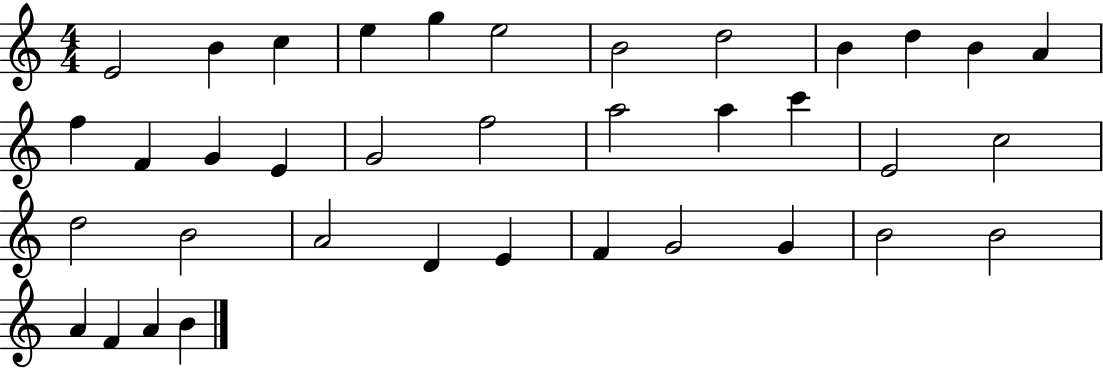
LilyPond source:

{
  \clef treble
  \numericTimeSignature
  \time 4/4
  \key c \major
  e'2 b'4 c''4 | e''4 g''4 e''2 | b'2 d''2 | b'4 d''4 b'4 a'4 | \break f''4 f'4 g'4 e'4 | g'2 f''2 | a''2 a''4 c'''4 | e'2 c''2 | \break d''2 b'2 | a'2 d'4 e'4 | f'4 g'2 g'4 | b'2 b'2 | \break a'4 f'4 a'4 b'4 | \bar "|."
}